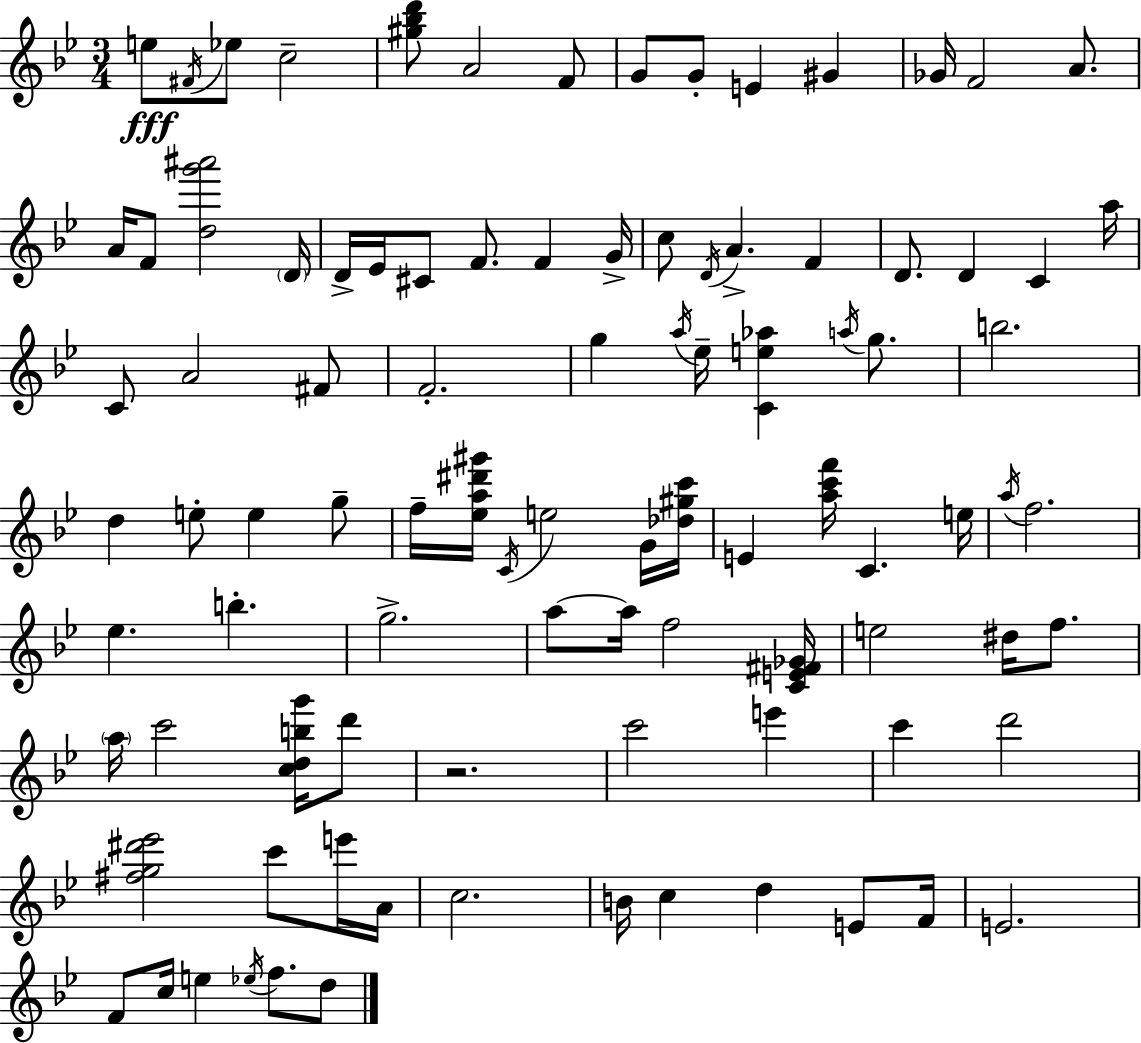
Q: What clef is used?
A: treble